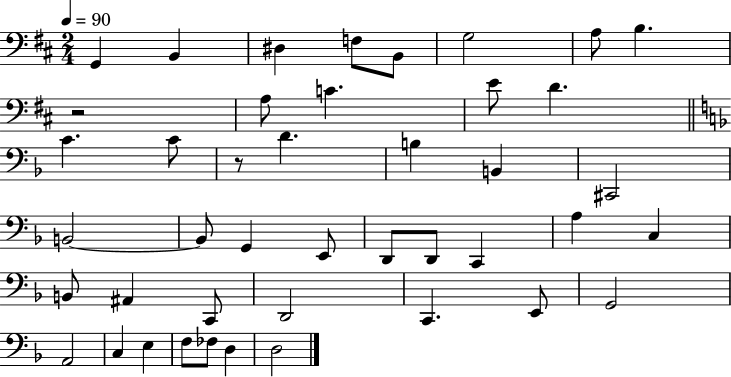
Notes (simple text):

G2/q B2/q D#3/q F3/e B2/e G3/h A3/e B3/q. R/h A3/e C4/q. E4/e D4/q. C4/q. C4/e R/e D4/q. B3/q B2/q C#2/h B2/h B2/e G2/q E2/e D2/e D2/e C2/q A3/q C3/q B2/e A#2/q C2/e D2/h C2/q. E2/e G2/h A2/h C3/q E3/q F3/e Fb3/e D3/q D3/h